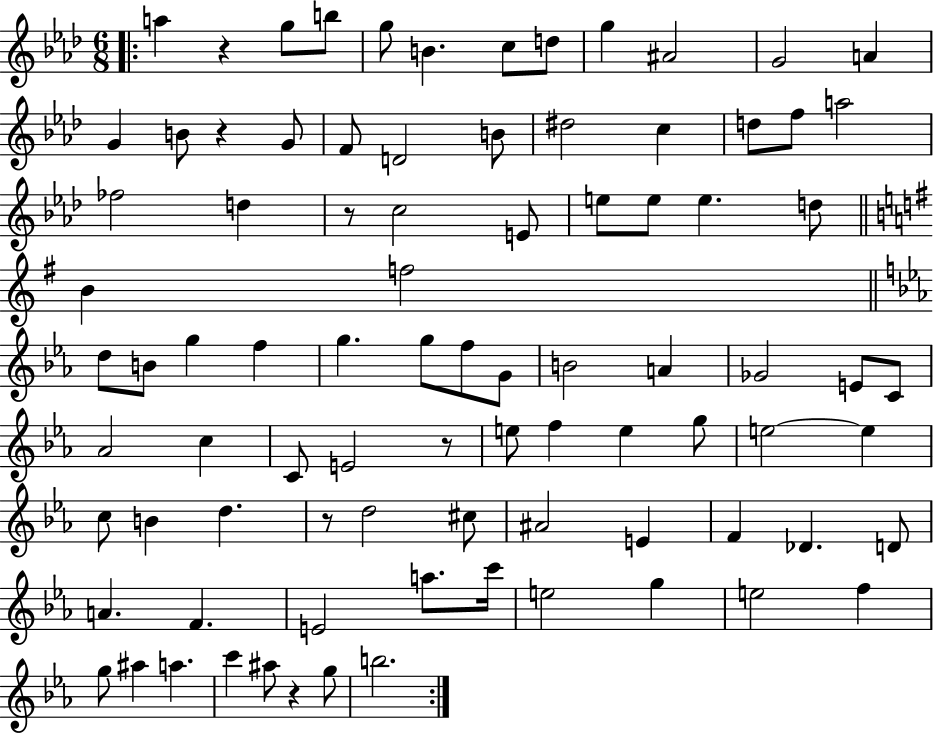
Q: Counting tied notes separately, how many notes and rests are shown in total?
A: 87